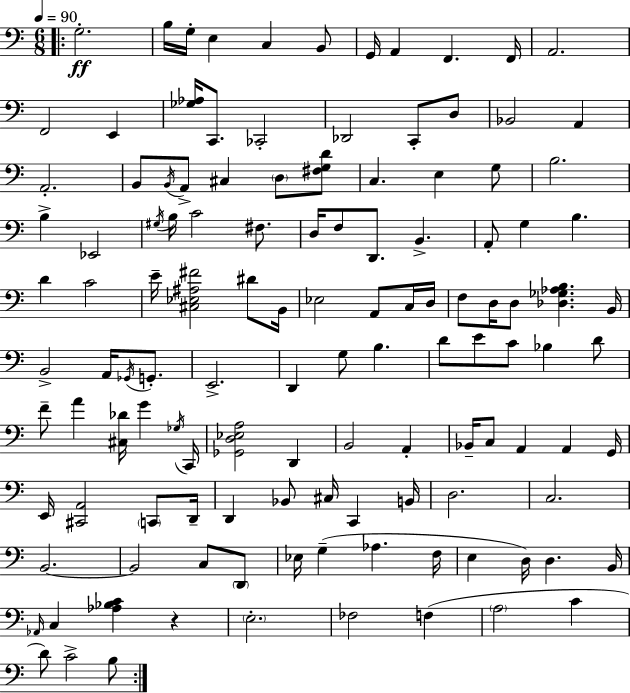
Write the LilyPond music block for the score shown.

{
  \clef bass
  \numericTimeSignature
  \time 6/8
  \key c \major
  \tempo 4 = 90
  \repeat volta 2 { \bar ".|:" g2.-.\ff | b16 g16-. e4 c4 b,8 | g,16 a,4 f,4. f,16 | a,2. | \break f,2 e,4 | <ges aes>16 c,8. ces,2-. | des,2 c,8-. d8 | bes,2 a,4 | \break a,2.-. | b,8 \acciaccatura { b,16 } a,8-> cis4 \parenthesize d8 <fis g d'>8 | c4. e4 g8 | b2. | \break b4-> ees,2 | \acciaccatura { gis16 } b16 c'2 fis8. | d16 f8 d,8. b,4.-> | a,8-. g4 b4. | \break d'4 c'2 | e'16-- <cis ees ais fis'>2 dis'8 b,16 | ees2 a,8 c16 d16 | f8 d16 d8 <des ges aes b>4. b,16 | \break b,2-> a,16 \acciaccatura { ges,16 } g,8.-. | e,2.-> | d,4 g8 b4. | d'8 e'8 c'8 bes4 d'8 | \break f'8-- a'4 <cis des'>16 g'4 \acciaccatura { ges16 } c,16 | <ges, d ees a>2 d,4 | b,2 a,4-. | bes,16-- c8 a,4 a,4 g,16 | \break e,16 <cis, a,>2 \parenthesize c,8 d,16-- | d,4 bes,8 cis16 c,4 b,16 | d2. | c2. | \break b,2.~ | b,2 c8 \parenthesize d,8 | ees16 g4--( aes4. f16 | e4 d16) d4. b,16 | \break \grace { aes,16 } c4 <aes bes c'>4 r4 | \parenthesize e2.-. | fes2 f4( | \parenthesize a2 c'4 | \break d'8) c'2-> b8 | }
}